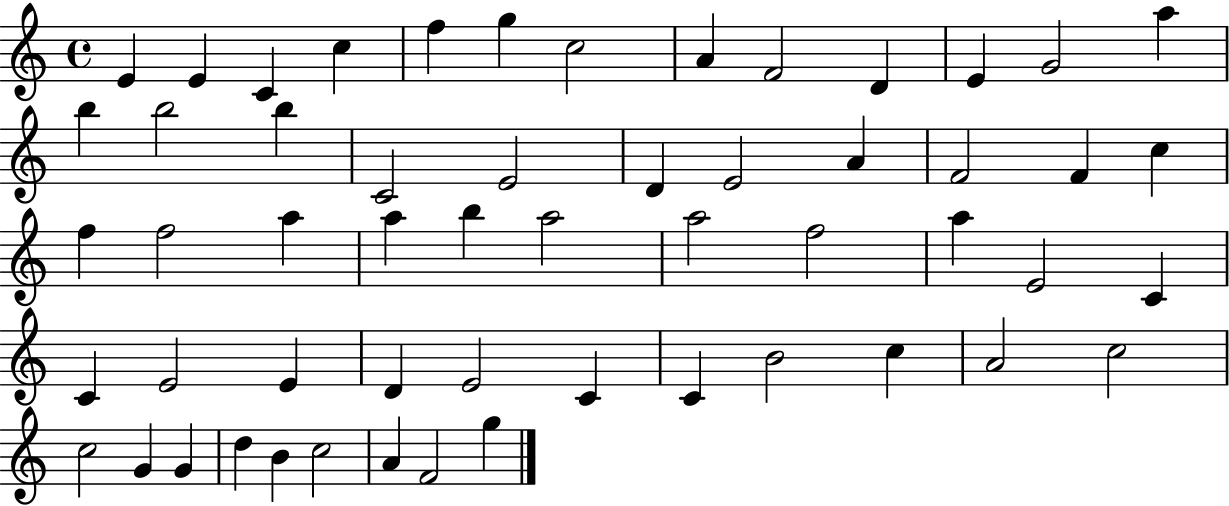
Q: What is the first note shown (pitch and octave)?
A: E4